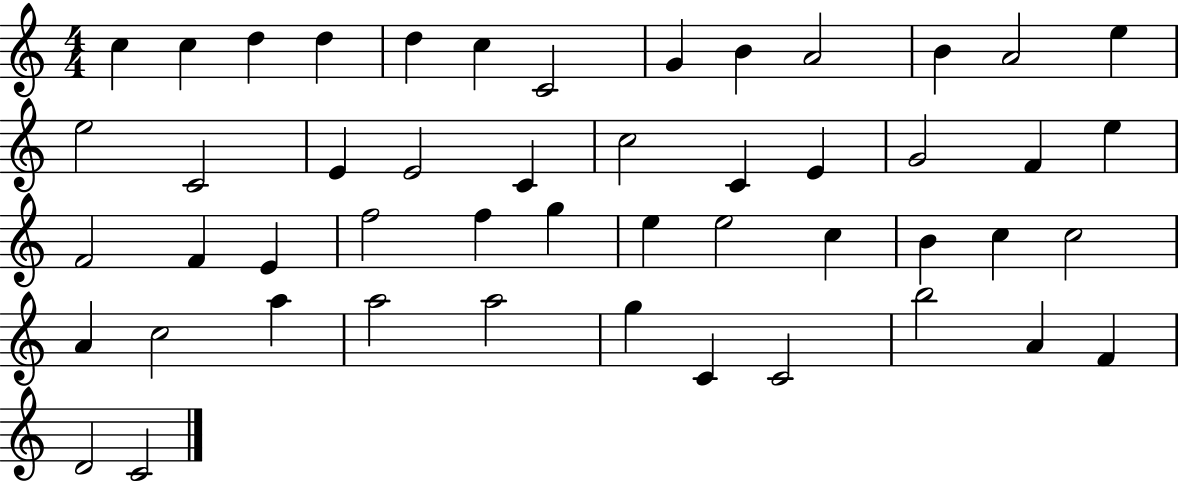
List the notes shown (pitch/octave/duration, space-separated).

C5/q C5/q D5/q D5/q D5/q C5/q C4/h G4/q B4/q A4/h B4/q A4/h E5/q E5/h C4/h E4/q E4/h C4/q C5/h C4/q E4/q G4/h F4/q E5/q F4/h F4/q E4/q F5/h F5/q G5/q E5/q E5/h C5/q B4/q C5/q C5/h A4/q C5/h A5/q A5/h A5/h G5/q C4/q C4/h B5/h A4/q F4/q D4/h C4/h